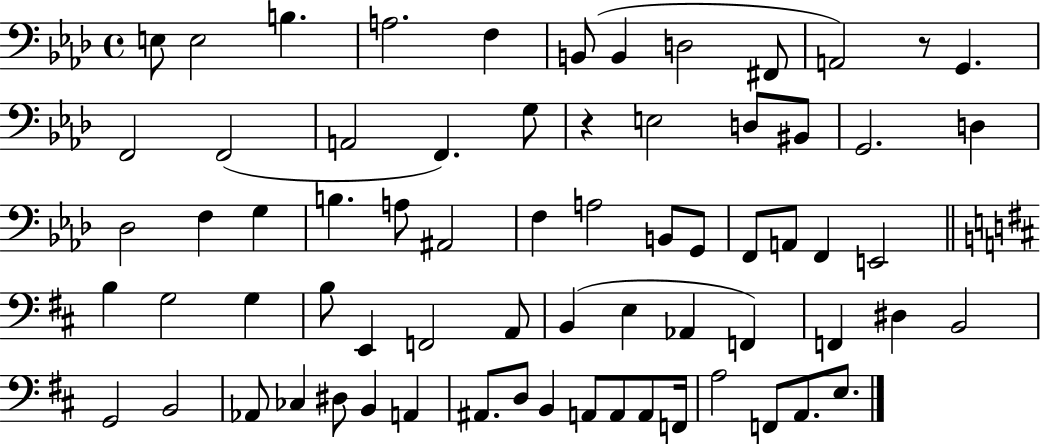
{
  \clef bass
  \time 4/4
  \defaultTimeSignature
  \key aes \major
  e8 e2 b4. | a2. f4 | b,8( b,4 d2 fis,8 | a,2) r8 g,4. | \break f,2 f,2( | a,2 f,4.) g8 | r4 e2 d8 bis,8 | g,2. d4 | \break des2 f4 g4 | b4. a8 ais,2 | f4 a2 b,8 g,8 | f,8 a,8 f,4 e,2 | \break \bar "||" \break \key d \major b4 g2 g4 | b8 e,4 f,2 a,8 | b,4( e4 aes,4 f,4) | f,4 dis4 b,2 | \break g,2 b,2 | aes,8 ces4 dis8 b,4 a,4 | ais,8. d8 b,4 a,8 a,8 a,8 f,16 | a2 f,8 a,8. e8. | \break \bar "|."
}